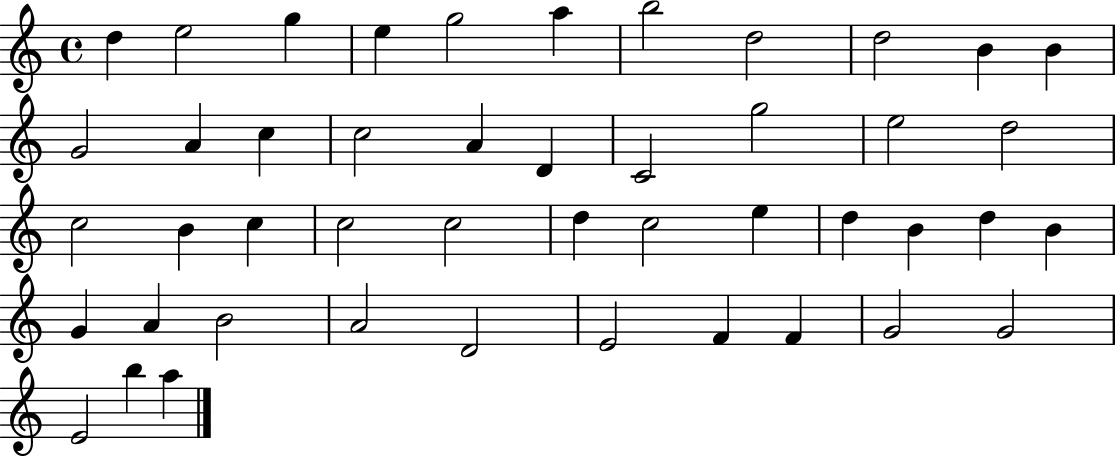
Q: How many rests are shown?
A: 0